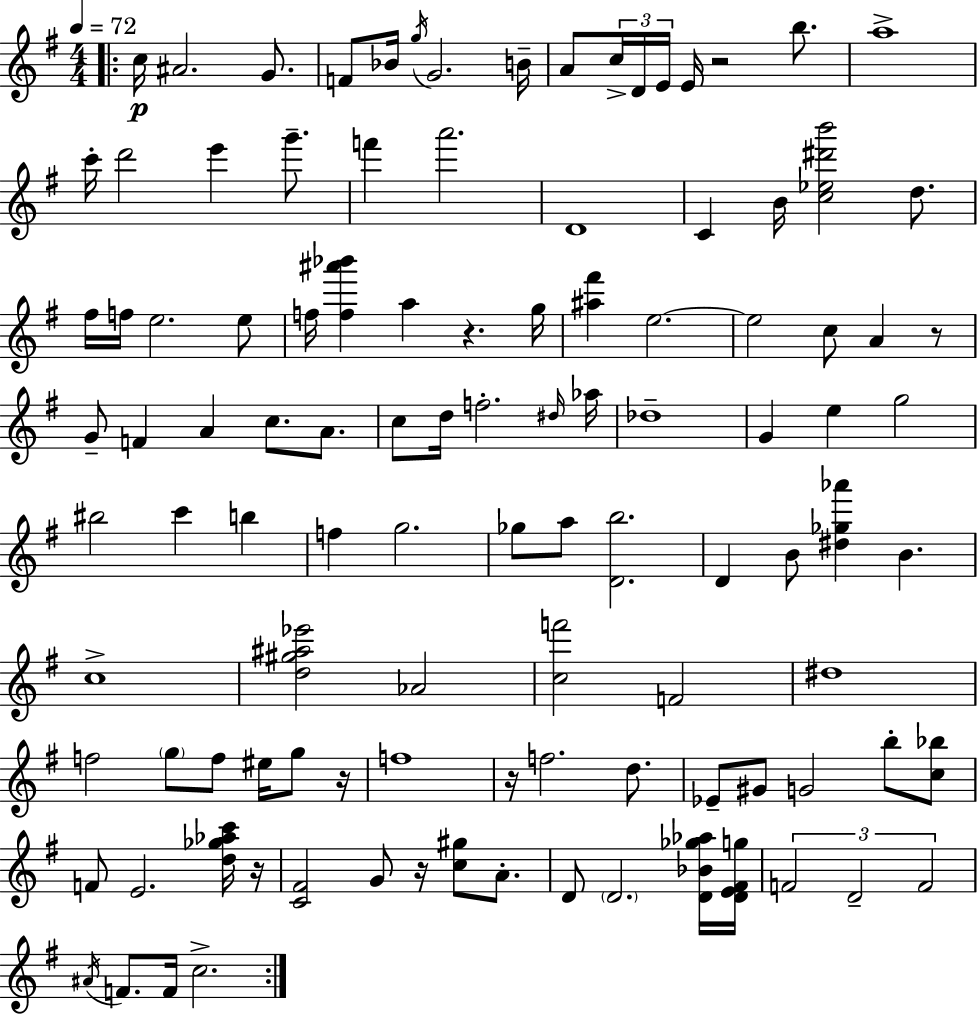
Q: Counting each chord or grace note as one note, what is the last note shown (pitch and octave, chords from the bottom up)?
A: C5